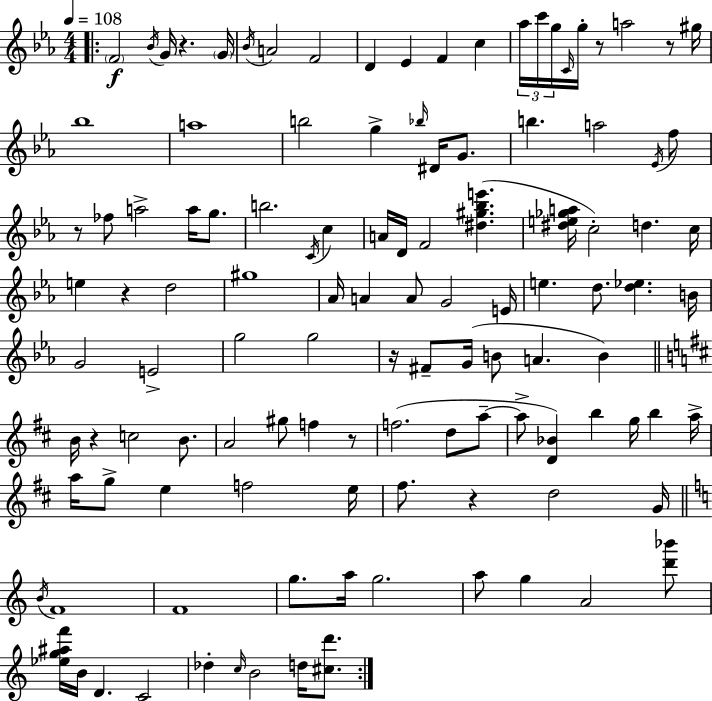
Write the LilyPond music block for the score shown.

{
  \clef treble
  \numericTimeSignature
  \time 4/4
  \key ees \major
  \tempo 4 = 108
  \repeat volta 2 { \bar ".|:" \parenthesize f'2\f \acciaccatura { bes'16 } g'16 r4. \parenthesize g'16 | \acciaccatura { bes'16 } a'2 f'2 | d'4 ees'4 f'4 c''4 | \tuplet 3/2 { aes''16 c'''16 g''16 } \grace { c'16 } g''16-. r8 a''2 r8 gis''16 | \break bes''1 | a''1 | b''2 g''4-> \grace { bes''16 } dis'16 g'8. | b''4. a''2 \acciaccatura { ees'16 } f''8 | \break r8 fes''8 a''2-> a''16 g''8. | b''2. \acciaccatura { c'16 } c''4 | a'16 d'16 f'2 <dis'' gis'' bes'' e'''>4.( | <dis'' e'' ges'' a''>16 c''2-.) d''4. c''16 | \break e''4 r4 d''2 | gis''1 | aes'16 a'4 a'8 g'2 e'16 | e''4. d''8. <d'' ees''>4. b'16 | \break g'2 e'2-> | g''2 g''2 | r16 fis'8-- g'16( b'8 a'4. b'4) | \bar "||" \break \key b \minor b'16 r4 c''2 b'8. | a'2 gis''8 f''4 r8 | f''2.( d''8 a''8--~ | a''8-> <d' bes'>4) b''4 g''16 b''4 a''16-> | \break a''16 g''8-> e''4 f''2 e''16 | fis''8. r4 d''2 g'16 | \bar "||" \break \key c \major \acciaccatura { b'16 } f'1 | f'1 | g''8. a''16 g''2. | a''8 g''4 a'2 <d''' bes'''>8 | \break <ees'' g'' ais'' f'''>16 b'16 d'4. c'2 | des''4-. \grace { c''16 } b'2 d''16 <cis'' d'''>8. | }
}